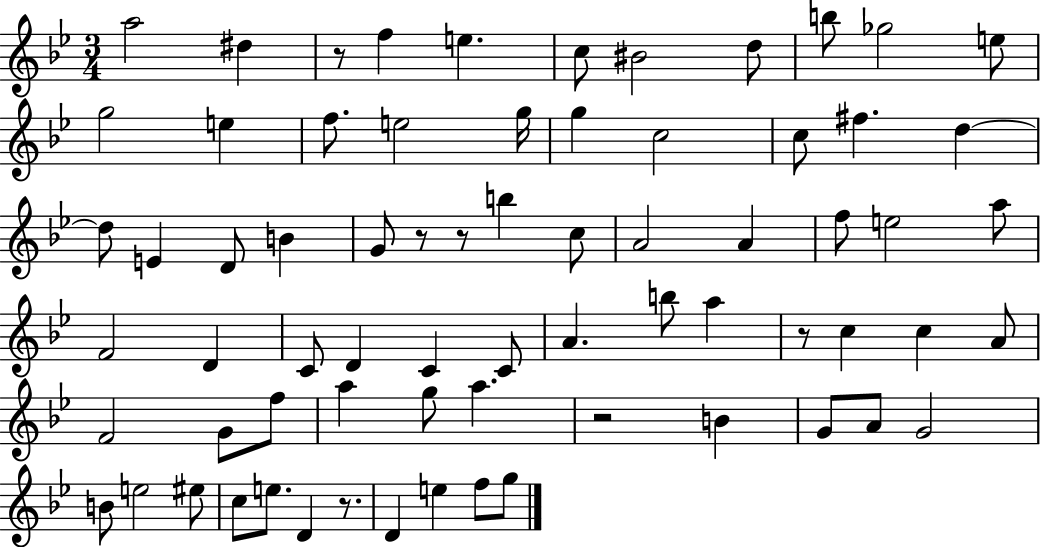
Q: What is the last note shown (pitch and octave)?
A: G5